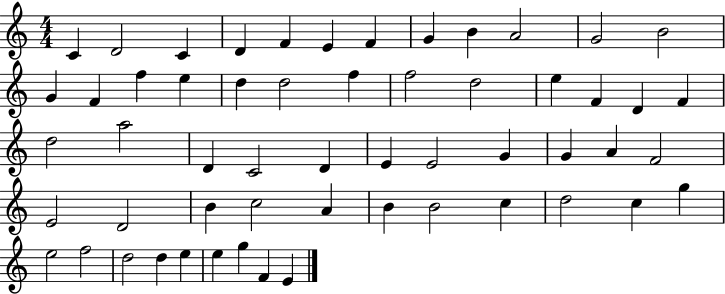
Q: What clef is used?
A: treble